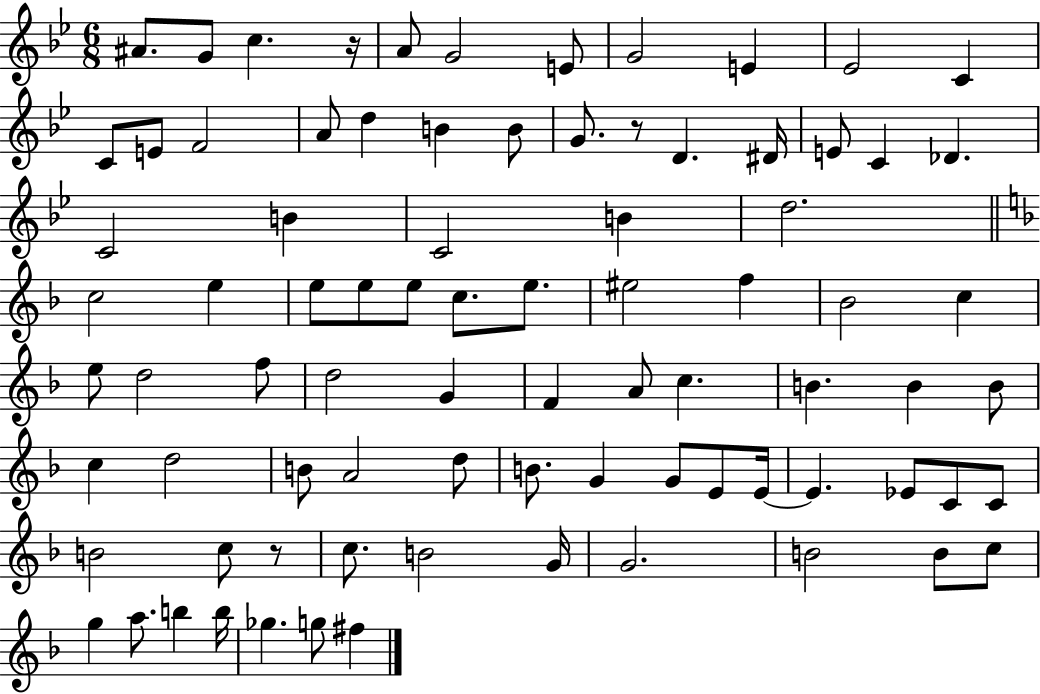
{
  \clef treble
  \numericTimeSignature
  \time 6/8
  \key bes \major
  ais'8. g'8 c''4. r16 | a'8 g'2 e'8 | g'2 e'4 | ees'2 c'4 | \break c'8 e'8 f'2 | a'8 d''4 b'4 b'8 | g'8. r8 d'4. dis'16 | e'8 c'4 des'4. | \break c'2 b'4 | c'2 b'4 | d''2. | \bar "||" \break \key d \minor c''2 e''4 | e''8 e''8 e''8 c''8. e''8. | eis''2 f''4 | bes'2 c''4 | \break e''8 d''2 f''8 | d''2 g'4 | f'4 a'8 c''4. | b'4. b'4 b'8 | \break c''4 d''2 | b'8 a'2 d''8 | b'8. g'4 g'8 e'8 e'16~ | e'4. ees'8 c'8 c'8 | \break b'2 c''8 r8 | c''8. b'2 g'16 | g'2. | b'2 b'8 c''8 | \break g''4 a''8. b''4 b''16 | ges''4. g''8 fis''4 | \bar "|."
}